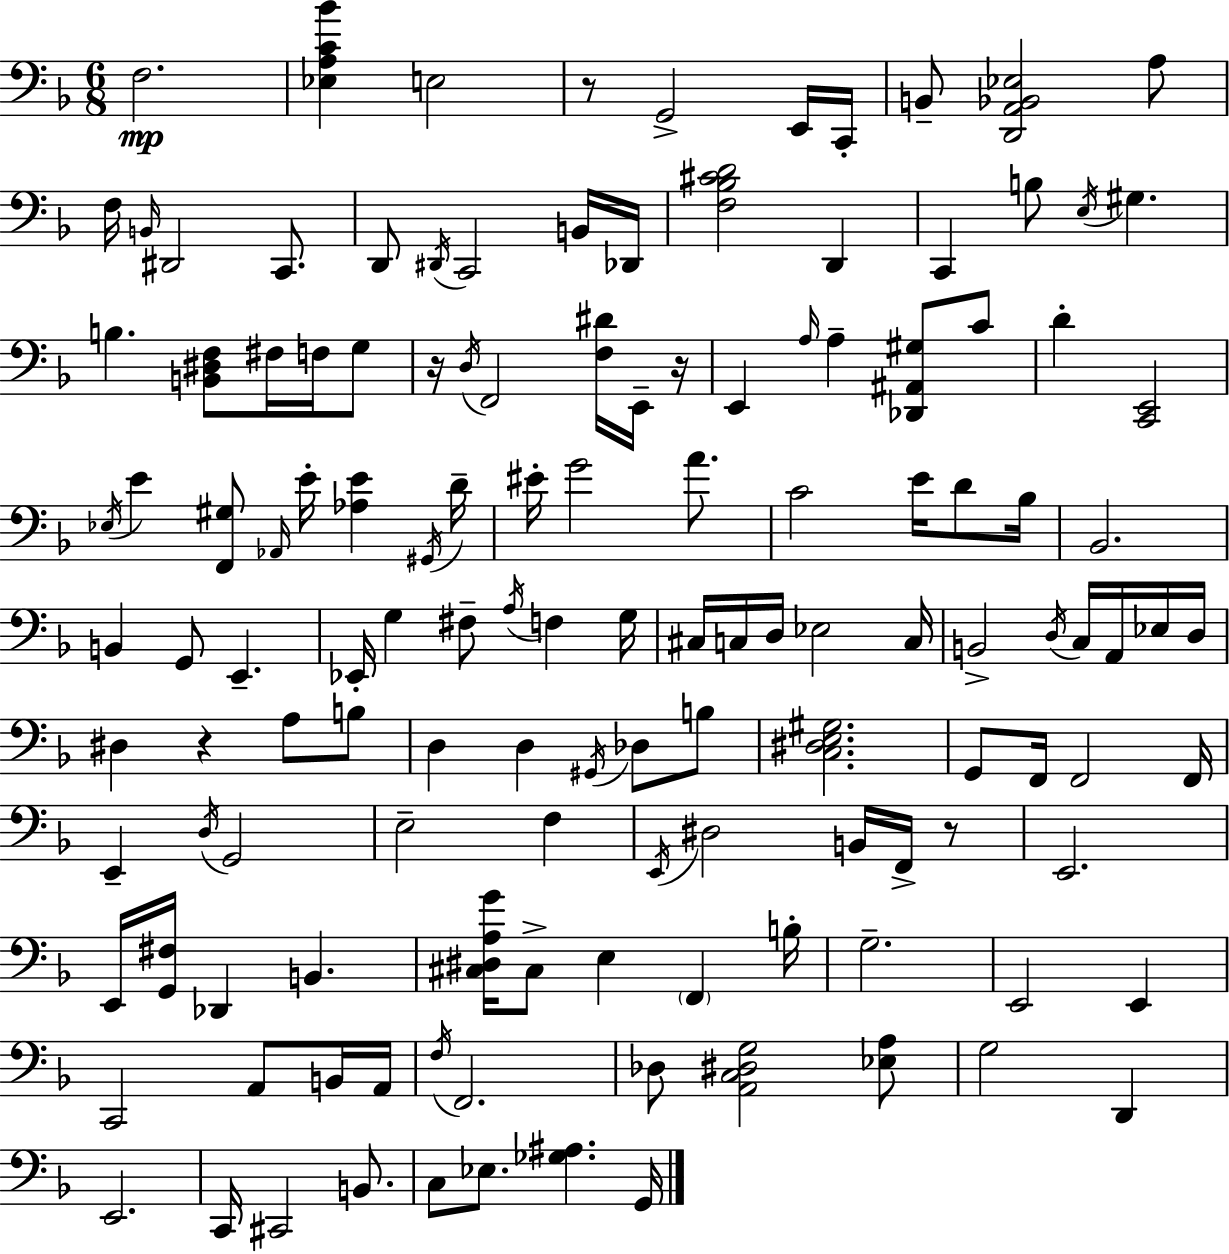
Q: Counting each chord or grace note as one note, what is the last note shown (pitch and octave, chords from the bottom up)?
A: G2